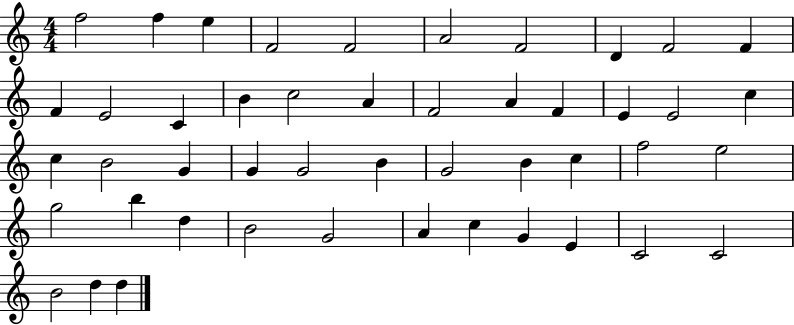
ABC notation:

X:1
T:
M:4/4
L:1/8
K:C
f4 f2 e2 | F4 F4 | A4 F4 | D2 F4 F2 |
F2 E4 C2 | B2 c4 A2 | F4 A2 F2 | E2 E4 c2 |
c2 B4 G2 | G2 G4 B2 | G4 B2 c2 | f4 e4 |
g4 b2 d2 | B4 G4 | A2 c2 G2 E2 | C4 C4 |
B4 d2 d2 |]